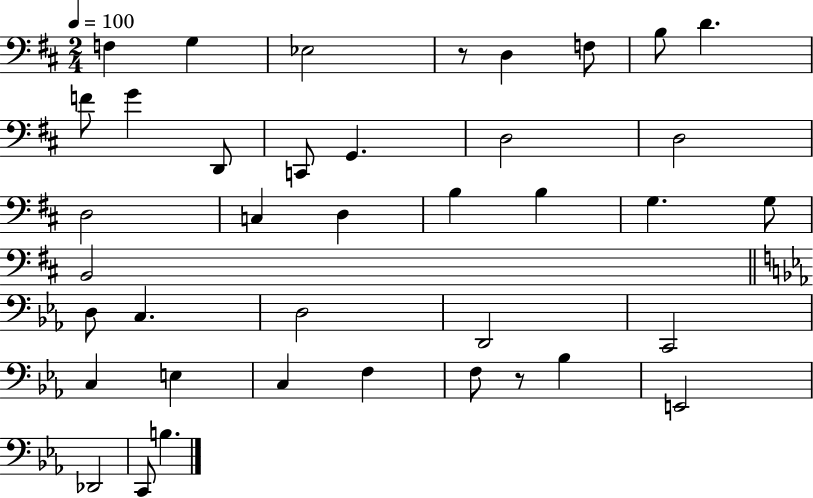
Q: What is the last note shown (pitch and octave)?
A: B3